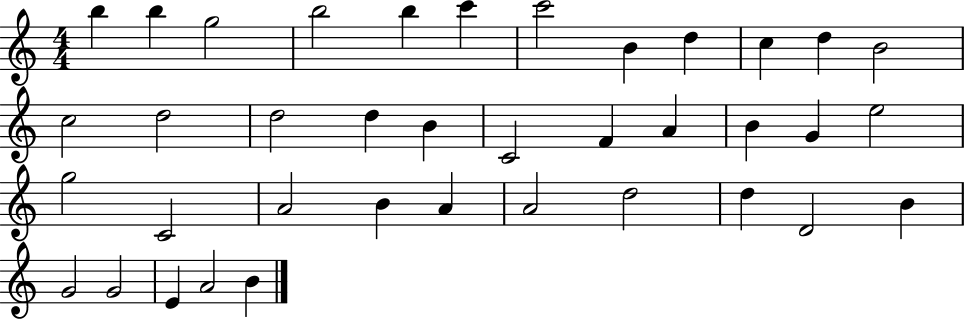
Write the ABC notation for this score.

X:1
T:
M:4/4
L:1/8
K:C
b2 b2 g4 | b4 b2 c'2 | c'4 B2 d2 | c2 d2 B4 |
c4 d4 | d4 d2 B2 | C4 F2 A2 | B2 G2 e4 |
g4 C4 | A4 B2 A2 | A4 d4 | d2 D4 B2 |
G4 G4 | E2 A4 B2 |]